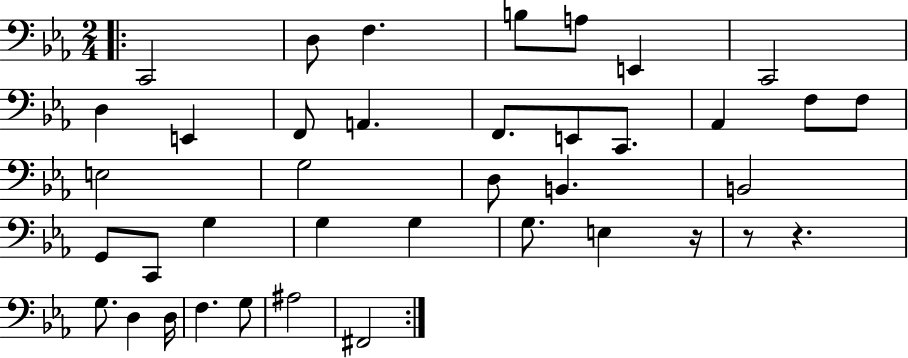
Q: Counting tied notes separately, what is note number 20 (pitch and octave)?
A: D3